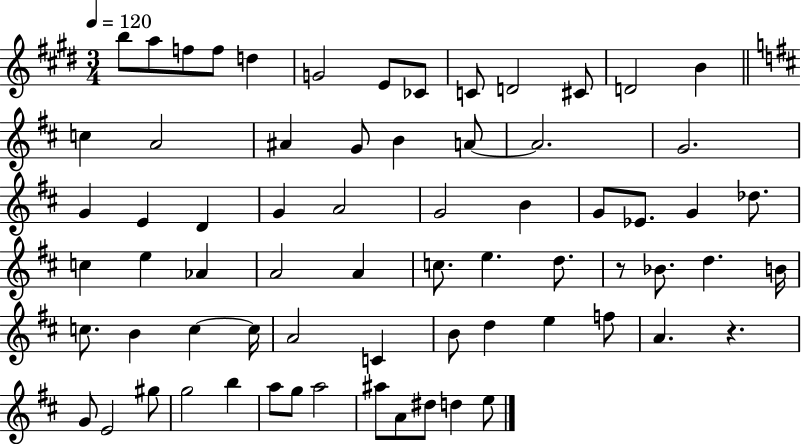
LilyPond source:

{
  \clef treble
  \numericTimeSignature
  \time 3/4
  \key e \major
  \tempo 4 = 120
  b''8 a''8 f''8 f''8 d''4 | g'2 e'8 ces'8 | c'8 d'2 cis'8 | d'2 b'4 | \break \bar "||" \break \key d \major c''4 a'2 | ais'4 g'8 b'4 a'8~ | a'2. | g'2. | \break g'4 e'4 d'4 | g'4 a'2 | g'2 b'4 | g'8 ees'8. g'4 des''8. | \break c''4 e''4 aes'4 | a'2 a'4 | c''8. e''4. d''8. | r8 bes'8. d''4. b'16 | \break c''8. b'4 c''4~ c''16 | a'2 c'4 | b'8 d''4 e''4 f''8 | a'4. r4. | \break g'8 e'2 gis''8 | g''2 b''4 | a''8 g''8 a''2 | ais''8 a'8 dis''8 d''4 e''8 | \break \bar "|."
}